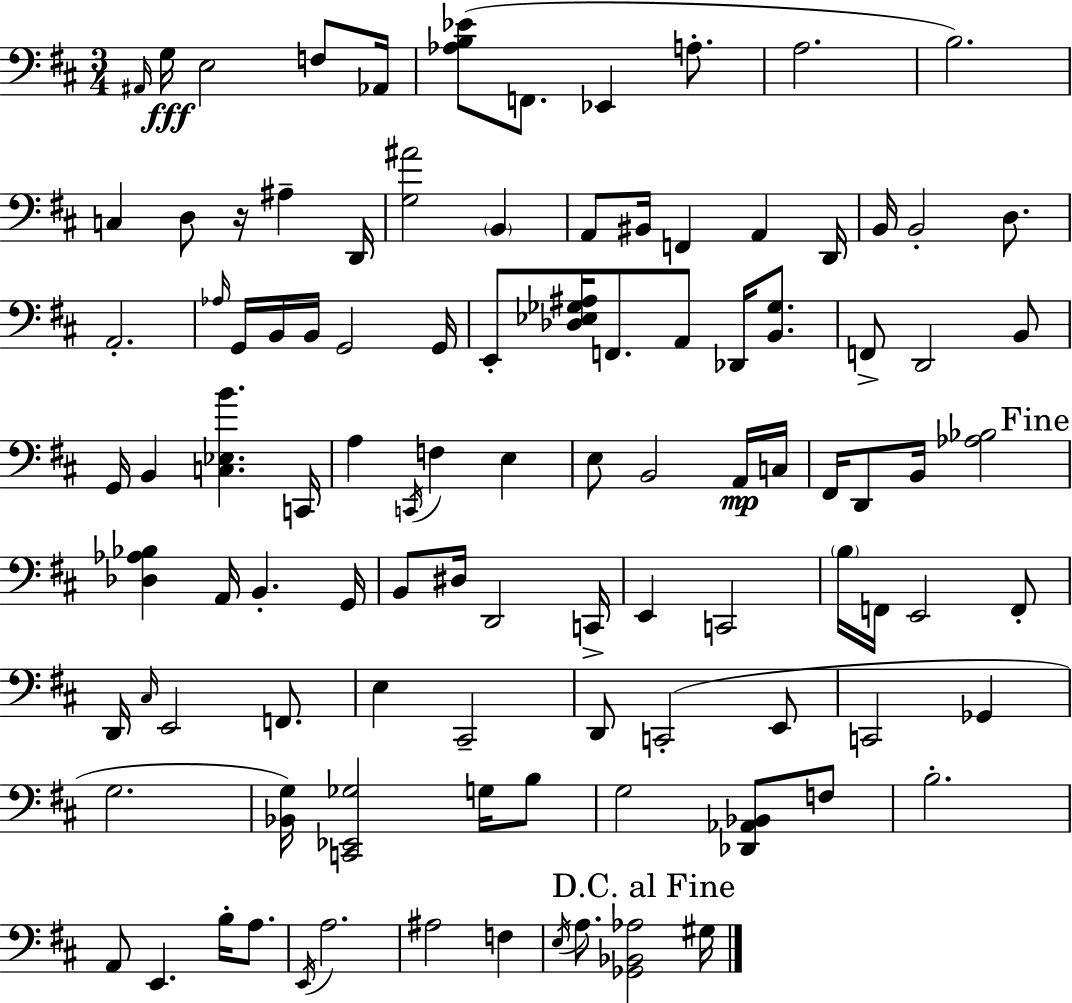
{
  \clef bass
  \numericTimeSignature
  \time 3/4
  \key d \major
  \grace { ais,16 }\fff g16 e2 f8 aes,16 | <aes b ees'>8( f,8. ees,4 a8.-. | a2. | b2.) | \break c4 d8 r16 ais4-- d,16 | <g ais'>2 \parenthesize b,4 | a,8 bis,16 f,4 a,4 d,16 | b,16 b,2-. d8. | \break a,2.-. | \grace { aes16 } g,16 b,16 b,16 g,2 g,16 | e,8-. <des ees ges ais>16 f,8. a,8 des,16 <b, ges>8. | f,8-> d,2 b,8 | \break g,16 b,4 <c ees b'>4. c,16 | a4 \acciaccatura { c,16 } f4 e4 | e8 b,2 a,16\mp c16 | fis,16 d,8 b,16 <aes bes>2 | \break \once \override Score.RehearsalMark.break-visibility = #begin-of-line-invisible \once \override Score.RehearsalMark.self-alignment-X = #RIGHT \mark "Fine" <des aes bes>4 a,16 b,4.-. g,16 | b,8 dis16 d,2 c,16-> | e,4 c,2 | \parenthesize b16 f,16 e,2 f,8-. | \break d,16 \grace { cis16 } e,2 f,8. | e4 cis,2-- | d,8 c,2-.( e,8 | c,2 ges,4 | \break g2. | <bes, g>16) <c, ees, ges>2 g16 b8 | g2 <des, aes, bes,>8 f8 | b2.-. | \break a,8 e,4. b16-. a8. | \acciaccatura { e,16 } a2. | ais2 f4 | \acciaccatura { e16 } a8. <ges, bes, aes>2 gis16 | \break \once \override Score.RehearsalMark.break-visibility = #begin-of-line-invisible \once \override Score.RehearsalMark.self-alignment-X = #RIGHT \mark "D.C. al Fine" \bar "|."
}